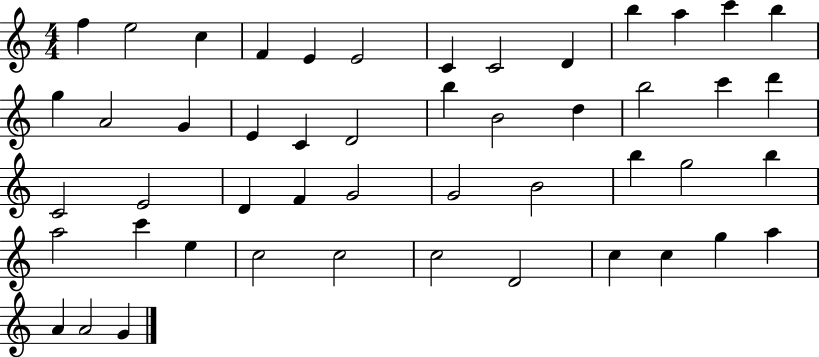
{
  \clef treble
  \numericTimeSignature
  \time 4/4
  \key c \major
  f''4 e''2 c''4 | f'4 e'4 e'2 | c'4 c'2 d'4 | b''4 a''4 c'''4 b''4 | \break g''4 a'2 g'4 | e'4 c'4 d'2 | b''4 b'2 d''4 | b''2 c'''4 d'''4 | \break c'2 e'2 | d'4 f'4 g'2 | g'2 b'2 | b''4 g''2 b''4 | \break a''2 c'''4 e''4 | c''2 c''2 | c''2 d'2 | c''4 c''4 g''4 a''4 | \break a'4 a'2 g'4 | \bar "|."
}